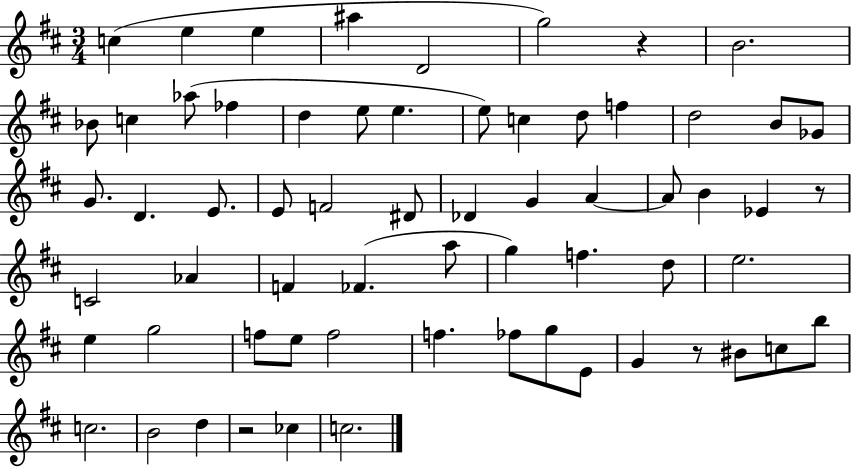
C5/q E5/q E5/q A#5/q D4/h G5/h R/q B4/h. Bb4/e C5/q Ab5/e Fb5/q D5/q E5/e E5/q. E5/e C5/q D5/e F5/q D5/h B4/e Gb4/e G4/e. D4/q. E4/e. E4/e F4/h D#4/e Db4/q G4/q A4/q A4/e B4/q Eb4/q R/e C4/h Ab4/q F4/q Fb4/q. A5/e G5/q F5/q. D5/e E5/h. E5/q G5/h F5/e E5/e F5/h F5/q. Fb5/e G5/e E4/e G4/q R/e B#4/e C5/e B5/e C5/h. B4/h D5/q R/h Cb5/q C5/h.